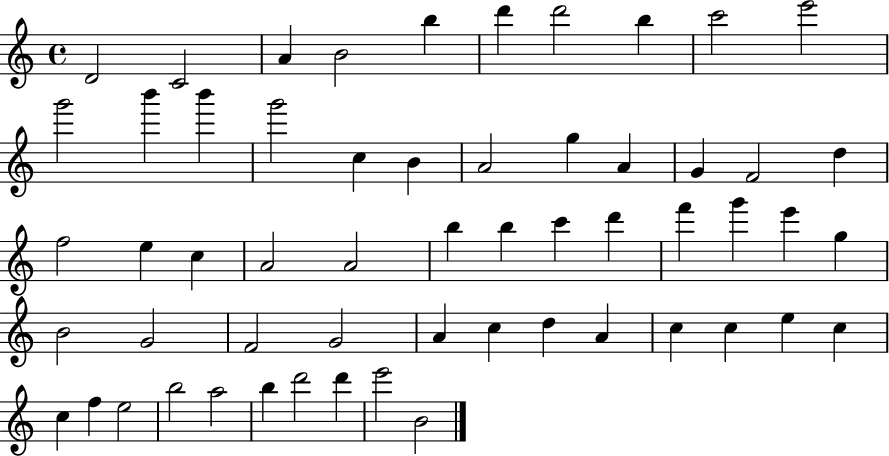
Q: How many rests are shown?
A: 0